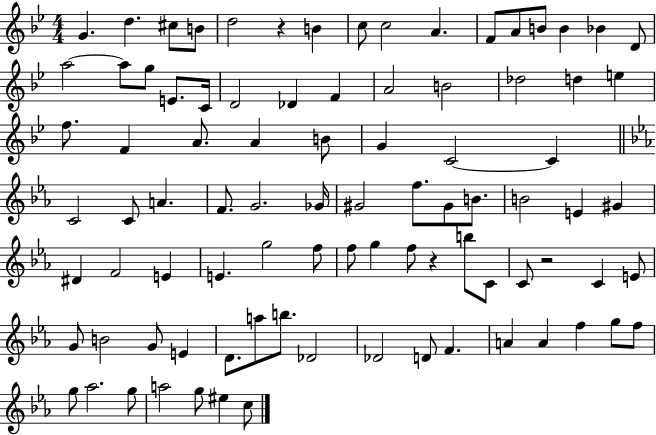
G4/q. D5/q. C#5/e B4/e D5/h R/q B4/q C5/e C5/h A4/q. F4/e A4/e B4/e B4/q Bb4/q D4/e A5/h A5/e G5/e E4/e. C4/s D4/h Db4/q F4/q A4/h B4/h Db5/h D5/q E5/q F5/e. F4/q A4/e. A4/q B4/e G4/q C4/h C4/q C4/h C4/e A4/q. F4/e. G4/h. Gb4/s G#4/h F5/e. G#4/e B4/e. B4/h E4/q G#4/q D#4/q F4/h E4/q E4/q. G5/h F5/e F5/e G5/q F5/e R/q B5/e C4/e C4/e R/h C4/q E4/e G4/e B4/h G4/e E4/q D4/e. A5/e B5/e. Db4/h Db4/h D4/e F4/q. A4/q A4/q F5/q G5/e F5/e G5/e Ab5/h. G5/e A5/h G5/e E#5/q C5/e